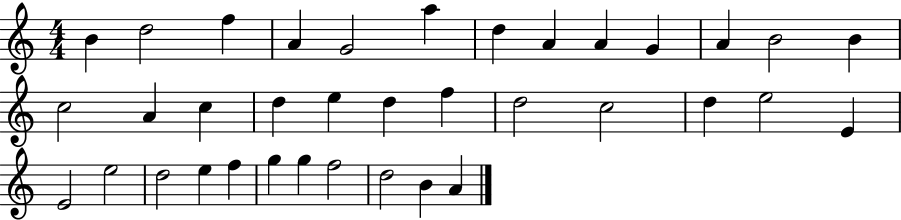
X:1
T:
M:4/4
L:1/8
K:C
B2 d4 f2 | A2 G4 a2 | d2 A2 A2 G2 | A2 B4 B2 |
c4 A2 c2 | d2 e2 d2 f2 | d4 c4 | d2 e4 E2 |
E4 e4 | d4 e2 f2 | g2 g2 f4 | d4 B2 A2 |]